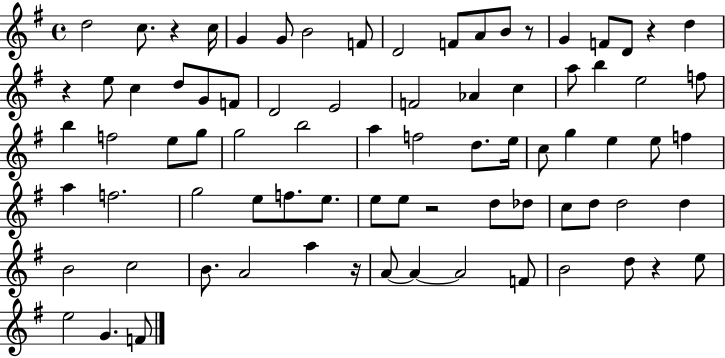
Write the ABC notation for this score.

X:1
T:
M:C
L:1/8
K:G
d4 c3/2 z2 c/2 | G2 G B4 =F | D4 =F A B z | G2 =F D z2 d2 |
z2 e c2 d G =F | D4 E4 | =F4 _A2 c2 | a b2 e4 =f |
b2 =f4 e g | g4 b4 | a2 =f4 d3/2 e/2 | c g2 e2 e =f2 |
a2 =f6 | g4 e =f3/2 e3/2 | e e z4 d _d | c d d4 d2 |
B4 c4 | B3/2 A4 a2 z/2 | A- A2- A4 =F | B4 d z2 e |
e4 G3 =F |]